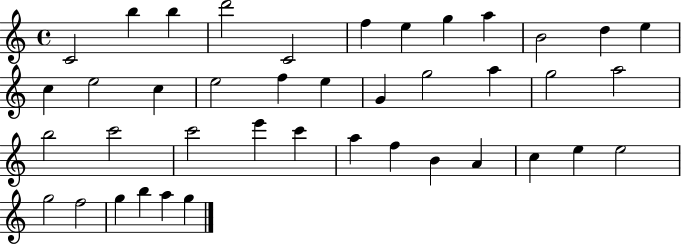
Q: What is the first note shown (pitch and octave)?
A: C4